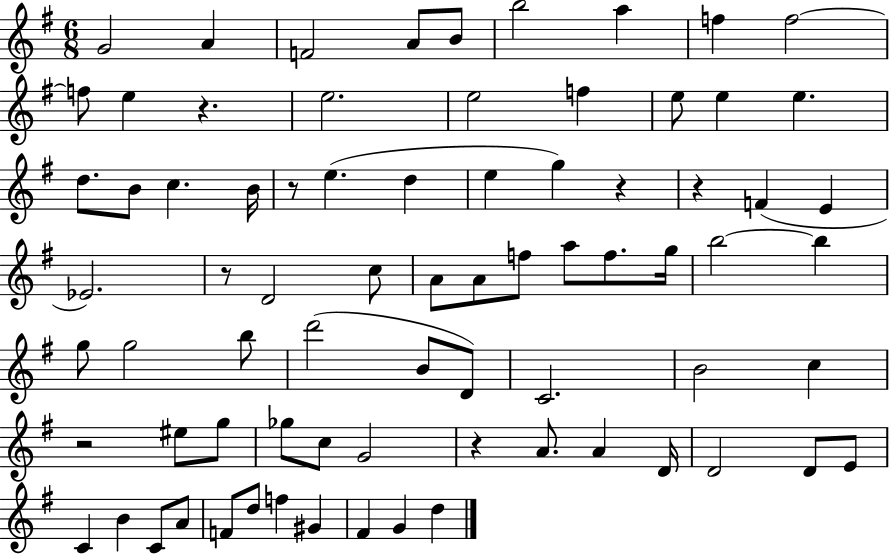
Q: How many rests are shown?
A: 7